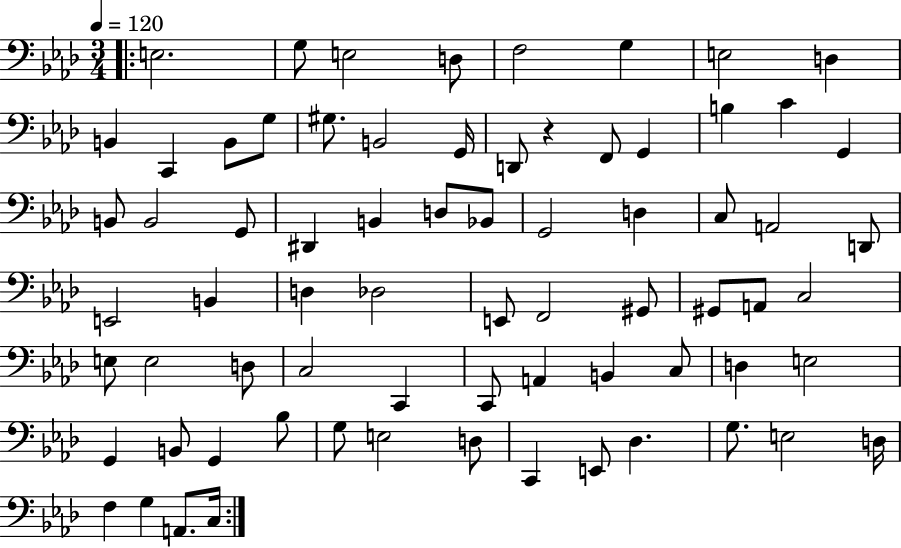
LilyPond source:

{
  \clef bass
  \numericTimeSignature
  \time 3/4
  \key aes \major
  \tempo 4 = 120
  \repeat volta 2 { \bar ".|:" e2. | g8 e2 d8 | f2 g4 | e2 d4 | \break b,4 c,4 b,8 g8 | gis8. b,2 g,16 | d,8 r4 f,8 g,4 | b4 c'4 g,4 | \break b,8 b,2 g,8 | dis,4 b,4 d8 bes,8 | g,2 d4 | c8 a,2 d,8 | \break e,2 b,4 | d4 des2 | e,8 f,2 gis,8 | gis,8 a,8 c2 | \break e8 e2 d8 | c2 c,4 | c,8 a,4 b,4 c8 | d4 e2 | \break g,4 b,8 g,4 bes8 | g8 e2 d8 | c,4 e,8 des4. | g8. e2 d16 | \break f4 g4 a,8. c16 | }
}